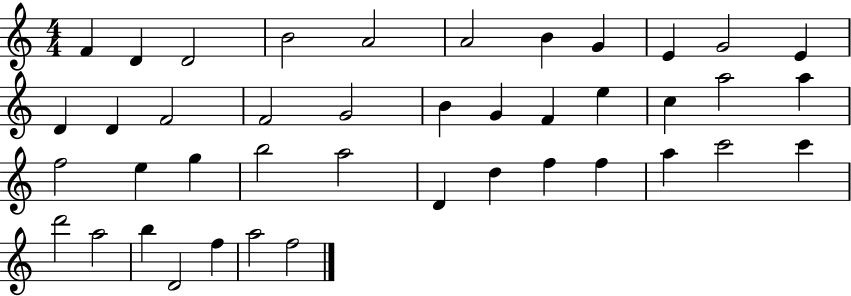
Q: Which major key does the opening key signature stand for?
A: C major